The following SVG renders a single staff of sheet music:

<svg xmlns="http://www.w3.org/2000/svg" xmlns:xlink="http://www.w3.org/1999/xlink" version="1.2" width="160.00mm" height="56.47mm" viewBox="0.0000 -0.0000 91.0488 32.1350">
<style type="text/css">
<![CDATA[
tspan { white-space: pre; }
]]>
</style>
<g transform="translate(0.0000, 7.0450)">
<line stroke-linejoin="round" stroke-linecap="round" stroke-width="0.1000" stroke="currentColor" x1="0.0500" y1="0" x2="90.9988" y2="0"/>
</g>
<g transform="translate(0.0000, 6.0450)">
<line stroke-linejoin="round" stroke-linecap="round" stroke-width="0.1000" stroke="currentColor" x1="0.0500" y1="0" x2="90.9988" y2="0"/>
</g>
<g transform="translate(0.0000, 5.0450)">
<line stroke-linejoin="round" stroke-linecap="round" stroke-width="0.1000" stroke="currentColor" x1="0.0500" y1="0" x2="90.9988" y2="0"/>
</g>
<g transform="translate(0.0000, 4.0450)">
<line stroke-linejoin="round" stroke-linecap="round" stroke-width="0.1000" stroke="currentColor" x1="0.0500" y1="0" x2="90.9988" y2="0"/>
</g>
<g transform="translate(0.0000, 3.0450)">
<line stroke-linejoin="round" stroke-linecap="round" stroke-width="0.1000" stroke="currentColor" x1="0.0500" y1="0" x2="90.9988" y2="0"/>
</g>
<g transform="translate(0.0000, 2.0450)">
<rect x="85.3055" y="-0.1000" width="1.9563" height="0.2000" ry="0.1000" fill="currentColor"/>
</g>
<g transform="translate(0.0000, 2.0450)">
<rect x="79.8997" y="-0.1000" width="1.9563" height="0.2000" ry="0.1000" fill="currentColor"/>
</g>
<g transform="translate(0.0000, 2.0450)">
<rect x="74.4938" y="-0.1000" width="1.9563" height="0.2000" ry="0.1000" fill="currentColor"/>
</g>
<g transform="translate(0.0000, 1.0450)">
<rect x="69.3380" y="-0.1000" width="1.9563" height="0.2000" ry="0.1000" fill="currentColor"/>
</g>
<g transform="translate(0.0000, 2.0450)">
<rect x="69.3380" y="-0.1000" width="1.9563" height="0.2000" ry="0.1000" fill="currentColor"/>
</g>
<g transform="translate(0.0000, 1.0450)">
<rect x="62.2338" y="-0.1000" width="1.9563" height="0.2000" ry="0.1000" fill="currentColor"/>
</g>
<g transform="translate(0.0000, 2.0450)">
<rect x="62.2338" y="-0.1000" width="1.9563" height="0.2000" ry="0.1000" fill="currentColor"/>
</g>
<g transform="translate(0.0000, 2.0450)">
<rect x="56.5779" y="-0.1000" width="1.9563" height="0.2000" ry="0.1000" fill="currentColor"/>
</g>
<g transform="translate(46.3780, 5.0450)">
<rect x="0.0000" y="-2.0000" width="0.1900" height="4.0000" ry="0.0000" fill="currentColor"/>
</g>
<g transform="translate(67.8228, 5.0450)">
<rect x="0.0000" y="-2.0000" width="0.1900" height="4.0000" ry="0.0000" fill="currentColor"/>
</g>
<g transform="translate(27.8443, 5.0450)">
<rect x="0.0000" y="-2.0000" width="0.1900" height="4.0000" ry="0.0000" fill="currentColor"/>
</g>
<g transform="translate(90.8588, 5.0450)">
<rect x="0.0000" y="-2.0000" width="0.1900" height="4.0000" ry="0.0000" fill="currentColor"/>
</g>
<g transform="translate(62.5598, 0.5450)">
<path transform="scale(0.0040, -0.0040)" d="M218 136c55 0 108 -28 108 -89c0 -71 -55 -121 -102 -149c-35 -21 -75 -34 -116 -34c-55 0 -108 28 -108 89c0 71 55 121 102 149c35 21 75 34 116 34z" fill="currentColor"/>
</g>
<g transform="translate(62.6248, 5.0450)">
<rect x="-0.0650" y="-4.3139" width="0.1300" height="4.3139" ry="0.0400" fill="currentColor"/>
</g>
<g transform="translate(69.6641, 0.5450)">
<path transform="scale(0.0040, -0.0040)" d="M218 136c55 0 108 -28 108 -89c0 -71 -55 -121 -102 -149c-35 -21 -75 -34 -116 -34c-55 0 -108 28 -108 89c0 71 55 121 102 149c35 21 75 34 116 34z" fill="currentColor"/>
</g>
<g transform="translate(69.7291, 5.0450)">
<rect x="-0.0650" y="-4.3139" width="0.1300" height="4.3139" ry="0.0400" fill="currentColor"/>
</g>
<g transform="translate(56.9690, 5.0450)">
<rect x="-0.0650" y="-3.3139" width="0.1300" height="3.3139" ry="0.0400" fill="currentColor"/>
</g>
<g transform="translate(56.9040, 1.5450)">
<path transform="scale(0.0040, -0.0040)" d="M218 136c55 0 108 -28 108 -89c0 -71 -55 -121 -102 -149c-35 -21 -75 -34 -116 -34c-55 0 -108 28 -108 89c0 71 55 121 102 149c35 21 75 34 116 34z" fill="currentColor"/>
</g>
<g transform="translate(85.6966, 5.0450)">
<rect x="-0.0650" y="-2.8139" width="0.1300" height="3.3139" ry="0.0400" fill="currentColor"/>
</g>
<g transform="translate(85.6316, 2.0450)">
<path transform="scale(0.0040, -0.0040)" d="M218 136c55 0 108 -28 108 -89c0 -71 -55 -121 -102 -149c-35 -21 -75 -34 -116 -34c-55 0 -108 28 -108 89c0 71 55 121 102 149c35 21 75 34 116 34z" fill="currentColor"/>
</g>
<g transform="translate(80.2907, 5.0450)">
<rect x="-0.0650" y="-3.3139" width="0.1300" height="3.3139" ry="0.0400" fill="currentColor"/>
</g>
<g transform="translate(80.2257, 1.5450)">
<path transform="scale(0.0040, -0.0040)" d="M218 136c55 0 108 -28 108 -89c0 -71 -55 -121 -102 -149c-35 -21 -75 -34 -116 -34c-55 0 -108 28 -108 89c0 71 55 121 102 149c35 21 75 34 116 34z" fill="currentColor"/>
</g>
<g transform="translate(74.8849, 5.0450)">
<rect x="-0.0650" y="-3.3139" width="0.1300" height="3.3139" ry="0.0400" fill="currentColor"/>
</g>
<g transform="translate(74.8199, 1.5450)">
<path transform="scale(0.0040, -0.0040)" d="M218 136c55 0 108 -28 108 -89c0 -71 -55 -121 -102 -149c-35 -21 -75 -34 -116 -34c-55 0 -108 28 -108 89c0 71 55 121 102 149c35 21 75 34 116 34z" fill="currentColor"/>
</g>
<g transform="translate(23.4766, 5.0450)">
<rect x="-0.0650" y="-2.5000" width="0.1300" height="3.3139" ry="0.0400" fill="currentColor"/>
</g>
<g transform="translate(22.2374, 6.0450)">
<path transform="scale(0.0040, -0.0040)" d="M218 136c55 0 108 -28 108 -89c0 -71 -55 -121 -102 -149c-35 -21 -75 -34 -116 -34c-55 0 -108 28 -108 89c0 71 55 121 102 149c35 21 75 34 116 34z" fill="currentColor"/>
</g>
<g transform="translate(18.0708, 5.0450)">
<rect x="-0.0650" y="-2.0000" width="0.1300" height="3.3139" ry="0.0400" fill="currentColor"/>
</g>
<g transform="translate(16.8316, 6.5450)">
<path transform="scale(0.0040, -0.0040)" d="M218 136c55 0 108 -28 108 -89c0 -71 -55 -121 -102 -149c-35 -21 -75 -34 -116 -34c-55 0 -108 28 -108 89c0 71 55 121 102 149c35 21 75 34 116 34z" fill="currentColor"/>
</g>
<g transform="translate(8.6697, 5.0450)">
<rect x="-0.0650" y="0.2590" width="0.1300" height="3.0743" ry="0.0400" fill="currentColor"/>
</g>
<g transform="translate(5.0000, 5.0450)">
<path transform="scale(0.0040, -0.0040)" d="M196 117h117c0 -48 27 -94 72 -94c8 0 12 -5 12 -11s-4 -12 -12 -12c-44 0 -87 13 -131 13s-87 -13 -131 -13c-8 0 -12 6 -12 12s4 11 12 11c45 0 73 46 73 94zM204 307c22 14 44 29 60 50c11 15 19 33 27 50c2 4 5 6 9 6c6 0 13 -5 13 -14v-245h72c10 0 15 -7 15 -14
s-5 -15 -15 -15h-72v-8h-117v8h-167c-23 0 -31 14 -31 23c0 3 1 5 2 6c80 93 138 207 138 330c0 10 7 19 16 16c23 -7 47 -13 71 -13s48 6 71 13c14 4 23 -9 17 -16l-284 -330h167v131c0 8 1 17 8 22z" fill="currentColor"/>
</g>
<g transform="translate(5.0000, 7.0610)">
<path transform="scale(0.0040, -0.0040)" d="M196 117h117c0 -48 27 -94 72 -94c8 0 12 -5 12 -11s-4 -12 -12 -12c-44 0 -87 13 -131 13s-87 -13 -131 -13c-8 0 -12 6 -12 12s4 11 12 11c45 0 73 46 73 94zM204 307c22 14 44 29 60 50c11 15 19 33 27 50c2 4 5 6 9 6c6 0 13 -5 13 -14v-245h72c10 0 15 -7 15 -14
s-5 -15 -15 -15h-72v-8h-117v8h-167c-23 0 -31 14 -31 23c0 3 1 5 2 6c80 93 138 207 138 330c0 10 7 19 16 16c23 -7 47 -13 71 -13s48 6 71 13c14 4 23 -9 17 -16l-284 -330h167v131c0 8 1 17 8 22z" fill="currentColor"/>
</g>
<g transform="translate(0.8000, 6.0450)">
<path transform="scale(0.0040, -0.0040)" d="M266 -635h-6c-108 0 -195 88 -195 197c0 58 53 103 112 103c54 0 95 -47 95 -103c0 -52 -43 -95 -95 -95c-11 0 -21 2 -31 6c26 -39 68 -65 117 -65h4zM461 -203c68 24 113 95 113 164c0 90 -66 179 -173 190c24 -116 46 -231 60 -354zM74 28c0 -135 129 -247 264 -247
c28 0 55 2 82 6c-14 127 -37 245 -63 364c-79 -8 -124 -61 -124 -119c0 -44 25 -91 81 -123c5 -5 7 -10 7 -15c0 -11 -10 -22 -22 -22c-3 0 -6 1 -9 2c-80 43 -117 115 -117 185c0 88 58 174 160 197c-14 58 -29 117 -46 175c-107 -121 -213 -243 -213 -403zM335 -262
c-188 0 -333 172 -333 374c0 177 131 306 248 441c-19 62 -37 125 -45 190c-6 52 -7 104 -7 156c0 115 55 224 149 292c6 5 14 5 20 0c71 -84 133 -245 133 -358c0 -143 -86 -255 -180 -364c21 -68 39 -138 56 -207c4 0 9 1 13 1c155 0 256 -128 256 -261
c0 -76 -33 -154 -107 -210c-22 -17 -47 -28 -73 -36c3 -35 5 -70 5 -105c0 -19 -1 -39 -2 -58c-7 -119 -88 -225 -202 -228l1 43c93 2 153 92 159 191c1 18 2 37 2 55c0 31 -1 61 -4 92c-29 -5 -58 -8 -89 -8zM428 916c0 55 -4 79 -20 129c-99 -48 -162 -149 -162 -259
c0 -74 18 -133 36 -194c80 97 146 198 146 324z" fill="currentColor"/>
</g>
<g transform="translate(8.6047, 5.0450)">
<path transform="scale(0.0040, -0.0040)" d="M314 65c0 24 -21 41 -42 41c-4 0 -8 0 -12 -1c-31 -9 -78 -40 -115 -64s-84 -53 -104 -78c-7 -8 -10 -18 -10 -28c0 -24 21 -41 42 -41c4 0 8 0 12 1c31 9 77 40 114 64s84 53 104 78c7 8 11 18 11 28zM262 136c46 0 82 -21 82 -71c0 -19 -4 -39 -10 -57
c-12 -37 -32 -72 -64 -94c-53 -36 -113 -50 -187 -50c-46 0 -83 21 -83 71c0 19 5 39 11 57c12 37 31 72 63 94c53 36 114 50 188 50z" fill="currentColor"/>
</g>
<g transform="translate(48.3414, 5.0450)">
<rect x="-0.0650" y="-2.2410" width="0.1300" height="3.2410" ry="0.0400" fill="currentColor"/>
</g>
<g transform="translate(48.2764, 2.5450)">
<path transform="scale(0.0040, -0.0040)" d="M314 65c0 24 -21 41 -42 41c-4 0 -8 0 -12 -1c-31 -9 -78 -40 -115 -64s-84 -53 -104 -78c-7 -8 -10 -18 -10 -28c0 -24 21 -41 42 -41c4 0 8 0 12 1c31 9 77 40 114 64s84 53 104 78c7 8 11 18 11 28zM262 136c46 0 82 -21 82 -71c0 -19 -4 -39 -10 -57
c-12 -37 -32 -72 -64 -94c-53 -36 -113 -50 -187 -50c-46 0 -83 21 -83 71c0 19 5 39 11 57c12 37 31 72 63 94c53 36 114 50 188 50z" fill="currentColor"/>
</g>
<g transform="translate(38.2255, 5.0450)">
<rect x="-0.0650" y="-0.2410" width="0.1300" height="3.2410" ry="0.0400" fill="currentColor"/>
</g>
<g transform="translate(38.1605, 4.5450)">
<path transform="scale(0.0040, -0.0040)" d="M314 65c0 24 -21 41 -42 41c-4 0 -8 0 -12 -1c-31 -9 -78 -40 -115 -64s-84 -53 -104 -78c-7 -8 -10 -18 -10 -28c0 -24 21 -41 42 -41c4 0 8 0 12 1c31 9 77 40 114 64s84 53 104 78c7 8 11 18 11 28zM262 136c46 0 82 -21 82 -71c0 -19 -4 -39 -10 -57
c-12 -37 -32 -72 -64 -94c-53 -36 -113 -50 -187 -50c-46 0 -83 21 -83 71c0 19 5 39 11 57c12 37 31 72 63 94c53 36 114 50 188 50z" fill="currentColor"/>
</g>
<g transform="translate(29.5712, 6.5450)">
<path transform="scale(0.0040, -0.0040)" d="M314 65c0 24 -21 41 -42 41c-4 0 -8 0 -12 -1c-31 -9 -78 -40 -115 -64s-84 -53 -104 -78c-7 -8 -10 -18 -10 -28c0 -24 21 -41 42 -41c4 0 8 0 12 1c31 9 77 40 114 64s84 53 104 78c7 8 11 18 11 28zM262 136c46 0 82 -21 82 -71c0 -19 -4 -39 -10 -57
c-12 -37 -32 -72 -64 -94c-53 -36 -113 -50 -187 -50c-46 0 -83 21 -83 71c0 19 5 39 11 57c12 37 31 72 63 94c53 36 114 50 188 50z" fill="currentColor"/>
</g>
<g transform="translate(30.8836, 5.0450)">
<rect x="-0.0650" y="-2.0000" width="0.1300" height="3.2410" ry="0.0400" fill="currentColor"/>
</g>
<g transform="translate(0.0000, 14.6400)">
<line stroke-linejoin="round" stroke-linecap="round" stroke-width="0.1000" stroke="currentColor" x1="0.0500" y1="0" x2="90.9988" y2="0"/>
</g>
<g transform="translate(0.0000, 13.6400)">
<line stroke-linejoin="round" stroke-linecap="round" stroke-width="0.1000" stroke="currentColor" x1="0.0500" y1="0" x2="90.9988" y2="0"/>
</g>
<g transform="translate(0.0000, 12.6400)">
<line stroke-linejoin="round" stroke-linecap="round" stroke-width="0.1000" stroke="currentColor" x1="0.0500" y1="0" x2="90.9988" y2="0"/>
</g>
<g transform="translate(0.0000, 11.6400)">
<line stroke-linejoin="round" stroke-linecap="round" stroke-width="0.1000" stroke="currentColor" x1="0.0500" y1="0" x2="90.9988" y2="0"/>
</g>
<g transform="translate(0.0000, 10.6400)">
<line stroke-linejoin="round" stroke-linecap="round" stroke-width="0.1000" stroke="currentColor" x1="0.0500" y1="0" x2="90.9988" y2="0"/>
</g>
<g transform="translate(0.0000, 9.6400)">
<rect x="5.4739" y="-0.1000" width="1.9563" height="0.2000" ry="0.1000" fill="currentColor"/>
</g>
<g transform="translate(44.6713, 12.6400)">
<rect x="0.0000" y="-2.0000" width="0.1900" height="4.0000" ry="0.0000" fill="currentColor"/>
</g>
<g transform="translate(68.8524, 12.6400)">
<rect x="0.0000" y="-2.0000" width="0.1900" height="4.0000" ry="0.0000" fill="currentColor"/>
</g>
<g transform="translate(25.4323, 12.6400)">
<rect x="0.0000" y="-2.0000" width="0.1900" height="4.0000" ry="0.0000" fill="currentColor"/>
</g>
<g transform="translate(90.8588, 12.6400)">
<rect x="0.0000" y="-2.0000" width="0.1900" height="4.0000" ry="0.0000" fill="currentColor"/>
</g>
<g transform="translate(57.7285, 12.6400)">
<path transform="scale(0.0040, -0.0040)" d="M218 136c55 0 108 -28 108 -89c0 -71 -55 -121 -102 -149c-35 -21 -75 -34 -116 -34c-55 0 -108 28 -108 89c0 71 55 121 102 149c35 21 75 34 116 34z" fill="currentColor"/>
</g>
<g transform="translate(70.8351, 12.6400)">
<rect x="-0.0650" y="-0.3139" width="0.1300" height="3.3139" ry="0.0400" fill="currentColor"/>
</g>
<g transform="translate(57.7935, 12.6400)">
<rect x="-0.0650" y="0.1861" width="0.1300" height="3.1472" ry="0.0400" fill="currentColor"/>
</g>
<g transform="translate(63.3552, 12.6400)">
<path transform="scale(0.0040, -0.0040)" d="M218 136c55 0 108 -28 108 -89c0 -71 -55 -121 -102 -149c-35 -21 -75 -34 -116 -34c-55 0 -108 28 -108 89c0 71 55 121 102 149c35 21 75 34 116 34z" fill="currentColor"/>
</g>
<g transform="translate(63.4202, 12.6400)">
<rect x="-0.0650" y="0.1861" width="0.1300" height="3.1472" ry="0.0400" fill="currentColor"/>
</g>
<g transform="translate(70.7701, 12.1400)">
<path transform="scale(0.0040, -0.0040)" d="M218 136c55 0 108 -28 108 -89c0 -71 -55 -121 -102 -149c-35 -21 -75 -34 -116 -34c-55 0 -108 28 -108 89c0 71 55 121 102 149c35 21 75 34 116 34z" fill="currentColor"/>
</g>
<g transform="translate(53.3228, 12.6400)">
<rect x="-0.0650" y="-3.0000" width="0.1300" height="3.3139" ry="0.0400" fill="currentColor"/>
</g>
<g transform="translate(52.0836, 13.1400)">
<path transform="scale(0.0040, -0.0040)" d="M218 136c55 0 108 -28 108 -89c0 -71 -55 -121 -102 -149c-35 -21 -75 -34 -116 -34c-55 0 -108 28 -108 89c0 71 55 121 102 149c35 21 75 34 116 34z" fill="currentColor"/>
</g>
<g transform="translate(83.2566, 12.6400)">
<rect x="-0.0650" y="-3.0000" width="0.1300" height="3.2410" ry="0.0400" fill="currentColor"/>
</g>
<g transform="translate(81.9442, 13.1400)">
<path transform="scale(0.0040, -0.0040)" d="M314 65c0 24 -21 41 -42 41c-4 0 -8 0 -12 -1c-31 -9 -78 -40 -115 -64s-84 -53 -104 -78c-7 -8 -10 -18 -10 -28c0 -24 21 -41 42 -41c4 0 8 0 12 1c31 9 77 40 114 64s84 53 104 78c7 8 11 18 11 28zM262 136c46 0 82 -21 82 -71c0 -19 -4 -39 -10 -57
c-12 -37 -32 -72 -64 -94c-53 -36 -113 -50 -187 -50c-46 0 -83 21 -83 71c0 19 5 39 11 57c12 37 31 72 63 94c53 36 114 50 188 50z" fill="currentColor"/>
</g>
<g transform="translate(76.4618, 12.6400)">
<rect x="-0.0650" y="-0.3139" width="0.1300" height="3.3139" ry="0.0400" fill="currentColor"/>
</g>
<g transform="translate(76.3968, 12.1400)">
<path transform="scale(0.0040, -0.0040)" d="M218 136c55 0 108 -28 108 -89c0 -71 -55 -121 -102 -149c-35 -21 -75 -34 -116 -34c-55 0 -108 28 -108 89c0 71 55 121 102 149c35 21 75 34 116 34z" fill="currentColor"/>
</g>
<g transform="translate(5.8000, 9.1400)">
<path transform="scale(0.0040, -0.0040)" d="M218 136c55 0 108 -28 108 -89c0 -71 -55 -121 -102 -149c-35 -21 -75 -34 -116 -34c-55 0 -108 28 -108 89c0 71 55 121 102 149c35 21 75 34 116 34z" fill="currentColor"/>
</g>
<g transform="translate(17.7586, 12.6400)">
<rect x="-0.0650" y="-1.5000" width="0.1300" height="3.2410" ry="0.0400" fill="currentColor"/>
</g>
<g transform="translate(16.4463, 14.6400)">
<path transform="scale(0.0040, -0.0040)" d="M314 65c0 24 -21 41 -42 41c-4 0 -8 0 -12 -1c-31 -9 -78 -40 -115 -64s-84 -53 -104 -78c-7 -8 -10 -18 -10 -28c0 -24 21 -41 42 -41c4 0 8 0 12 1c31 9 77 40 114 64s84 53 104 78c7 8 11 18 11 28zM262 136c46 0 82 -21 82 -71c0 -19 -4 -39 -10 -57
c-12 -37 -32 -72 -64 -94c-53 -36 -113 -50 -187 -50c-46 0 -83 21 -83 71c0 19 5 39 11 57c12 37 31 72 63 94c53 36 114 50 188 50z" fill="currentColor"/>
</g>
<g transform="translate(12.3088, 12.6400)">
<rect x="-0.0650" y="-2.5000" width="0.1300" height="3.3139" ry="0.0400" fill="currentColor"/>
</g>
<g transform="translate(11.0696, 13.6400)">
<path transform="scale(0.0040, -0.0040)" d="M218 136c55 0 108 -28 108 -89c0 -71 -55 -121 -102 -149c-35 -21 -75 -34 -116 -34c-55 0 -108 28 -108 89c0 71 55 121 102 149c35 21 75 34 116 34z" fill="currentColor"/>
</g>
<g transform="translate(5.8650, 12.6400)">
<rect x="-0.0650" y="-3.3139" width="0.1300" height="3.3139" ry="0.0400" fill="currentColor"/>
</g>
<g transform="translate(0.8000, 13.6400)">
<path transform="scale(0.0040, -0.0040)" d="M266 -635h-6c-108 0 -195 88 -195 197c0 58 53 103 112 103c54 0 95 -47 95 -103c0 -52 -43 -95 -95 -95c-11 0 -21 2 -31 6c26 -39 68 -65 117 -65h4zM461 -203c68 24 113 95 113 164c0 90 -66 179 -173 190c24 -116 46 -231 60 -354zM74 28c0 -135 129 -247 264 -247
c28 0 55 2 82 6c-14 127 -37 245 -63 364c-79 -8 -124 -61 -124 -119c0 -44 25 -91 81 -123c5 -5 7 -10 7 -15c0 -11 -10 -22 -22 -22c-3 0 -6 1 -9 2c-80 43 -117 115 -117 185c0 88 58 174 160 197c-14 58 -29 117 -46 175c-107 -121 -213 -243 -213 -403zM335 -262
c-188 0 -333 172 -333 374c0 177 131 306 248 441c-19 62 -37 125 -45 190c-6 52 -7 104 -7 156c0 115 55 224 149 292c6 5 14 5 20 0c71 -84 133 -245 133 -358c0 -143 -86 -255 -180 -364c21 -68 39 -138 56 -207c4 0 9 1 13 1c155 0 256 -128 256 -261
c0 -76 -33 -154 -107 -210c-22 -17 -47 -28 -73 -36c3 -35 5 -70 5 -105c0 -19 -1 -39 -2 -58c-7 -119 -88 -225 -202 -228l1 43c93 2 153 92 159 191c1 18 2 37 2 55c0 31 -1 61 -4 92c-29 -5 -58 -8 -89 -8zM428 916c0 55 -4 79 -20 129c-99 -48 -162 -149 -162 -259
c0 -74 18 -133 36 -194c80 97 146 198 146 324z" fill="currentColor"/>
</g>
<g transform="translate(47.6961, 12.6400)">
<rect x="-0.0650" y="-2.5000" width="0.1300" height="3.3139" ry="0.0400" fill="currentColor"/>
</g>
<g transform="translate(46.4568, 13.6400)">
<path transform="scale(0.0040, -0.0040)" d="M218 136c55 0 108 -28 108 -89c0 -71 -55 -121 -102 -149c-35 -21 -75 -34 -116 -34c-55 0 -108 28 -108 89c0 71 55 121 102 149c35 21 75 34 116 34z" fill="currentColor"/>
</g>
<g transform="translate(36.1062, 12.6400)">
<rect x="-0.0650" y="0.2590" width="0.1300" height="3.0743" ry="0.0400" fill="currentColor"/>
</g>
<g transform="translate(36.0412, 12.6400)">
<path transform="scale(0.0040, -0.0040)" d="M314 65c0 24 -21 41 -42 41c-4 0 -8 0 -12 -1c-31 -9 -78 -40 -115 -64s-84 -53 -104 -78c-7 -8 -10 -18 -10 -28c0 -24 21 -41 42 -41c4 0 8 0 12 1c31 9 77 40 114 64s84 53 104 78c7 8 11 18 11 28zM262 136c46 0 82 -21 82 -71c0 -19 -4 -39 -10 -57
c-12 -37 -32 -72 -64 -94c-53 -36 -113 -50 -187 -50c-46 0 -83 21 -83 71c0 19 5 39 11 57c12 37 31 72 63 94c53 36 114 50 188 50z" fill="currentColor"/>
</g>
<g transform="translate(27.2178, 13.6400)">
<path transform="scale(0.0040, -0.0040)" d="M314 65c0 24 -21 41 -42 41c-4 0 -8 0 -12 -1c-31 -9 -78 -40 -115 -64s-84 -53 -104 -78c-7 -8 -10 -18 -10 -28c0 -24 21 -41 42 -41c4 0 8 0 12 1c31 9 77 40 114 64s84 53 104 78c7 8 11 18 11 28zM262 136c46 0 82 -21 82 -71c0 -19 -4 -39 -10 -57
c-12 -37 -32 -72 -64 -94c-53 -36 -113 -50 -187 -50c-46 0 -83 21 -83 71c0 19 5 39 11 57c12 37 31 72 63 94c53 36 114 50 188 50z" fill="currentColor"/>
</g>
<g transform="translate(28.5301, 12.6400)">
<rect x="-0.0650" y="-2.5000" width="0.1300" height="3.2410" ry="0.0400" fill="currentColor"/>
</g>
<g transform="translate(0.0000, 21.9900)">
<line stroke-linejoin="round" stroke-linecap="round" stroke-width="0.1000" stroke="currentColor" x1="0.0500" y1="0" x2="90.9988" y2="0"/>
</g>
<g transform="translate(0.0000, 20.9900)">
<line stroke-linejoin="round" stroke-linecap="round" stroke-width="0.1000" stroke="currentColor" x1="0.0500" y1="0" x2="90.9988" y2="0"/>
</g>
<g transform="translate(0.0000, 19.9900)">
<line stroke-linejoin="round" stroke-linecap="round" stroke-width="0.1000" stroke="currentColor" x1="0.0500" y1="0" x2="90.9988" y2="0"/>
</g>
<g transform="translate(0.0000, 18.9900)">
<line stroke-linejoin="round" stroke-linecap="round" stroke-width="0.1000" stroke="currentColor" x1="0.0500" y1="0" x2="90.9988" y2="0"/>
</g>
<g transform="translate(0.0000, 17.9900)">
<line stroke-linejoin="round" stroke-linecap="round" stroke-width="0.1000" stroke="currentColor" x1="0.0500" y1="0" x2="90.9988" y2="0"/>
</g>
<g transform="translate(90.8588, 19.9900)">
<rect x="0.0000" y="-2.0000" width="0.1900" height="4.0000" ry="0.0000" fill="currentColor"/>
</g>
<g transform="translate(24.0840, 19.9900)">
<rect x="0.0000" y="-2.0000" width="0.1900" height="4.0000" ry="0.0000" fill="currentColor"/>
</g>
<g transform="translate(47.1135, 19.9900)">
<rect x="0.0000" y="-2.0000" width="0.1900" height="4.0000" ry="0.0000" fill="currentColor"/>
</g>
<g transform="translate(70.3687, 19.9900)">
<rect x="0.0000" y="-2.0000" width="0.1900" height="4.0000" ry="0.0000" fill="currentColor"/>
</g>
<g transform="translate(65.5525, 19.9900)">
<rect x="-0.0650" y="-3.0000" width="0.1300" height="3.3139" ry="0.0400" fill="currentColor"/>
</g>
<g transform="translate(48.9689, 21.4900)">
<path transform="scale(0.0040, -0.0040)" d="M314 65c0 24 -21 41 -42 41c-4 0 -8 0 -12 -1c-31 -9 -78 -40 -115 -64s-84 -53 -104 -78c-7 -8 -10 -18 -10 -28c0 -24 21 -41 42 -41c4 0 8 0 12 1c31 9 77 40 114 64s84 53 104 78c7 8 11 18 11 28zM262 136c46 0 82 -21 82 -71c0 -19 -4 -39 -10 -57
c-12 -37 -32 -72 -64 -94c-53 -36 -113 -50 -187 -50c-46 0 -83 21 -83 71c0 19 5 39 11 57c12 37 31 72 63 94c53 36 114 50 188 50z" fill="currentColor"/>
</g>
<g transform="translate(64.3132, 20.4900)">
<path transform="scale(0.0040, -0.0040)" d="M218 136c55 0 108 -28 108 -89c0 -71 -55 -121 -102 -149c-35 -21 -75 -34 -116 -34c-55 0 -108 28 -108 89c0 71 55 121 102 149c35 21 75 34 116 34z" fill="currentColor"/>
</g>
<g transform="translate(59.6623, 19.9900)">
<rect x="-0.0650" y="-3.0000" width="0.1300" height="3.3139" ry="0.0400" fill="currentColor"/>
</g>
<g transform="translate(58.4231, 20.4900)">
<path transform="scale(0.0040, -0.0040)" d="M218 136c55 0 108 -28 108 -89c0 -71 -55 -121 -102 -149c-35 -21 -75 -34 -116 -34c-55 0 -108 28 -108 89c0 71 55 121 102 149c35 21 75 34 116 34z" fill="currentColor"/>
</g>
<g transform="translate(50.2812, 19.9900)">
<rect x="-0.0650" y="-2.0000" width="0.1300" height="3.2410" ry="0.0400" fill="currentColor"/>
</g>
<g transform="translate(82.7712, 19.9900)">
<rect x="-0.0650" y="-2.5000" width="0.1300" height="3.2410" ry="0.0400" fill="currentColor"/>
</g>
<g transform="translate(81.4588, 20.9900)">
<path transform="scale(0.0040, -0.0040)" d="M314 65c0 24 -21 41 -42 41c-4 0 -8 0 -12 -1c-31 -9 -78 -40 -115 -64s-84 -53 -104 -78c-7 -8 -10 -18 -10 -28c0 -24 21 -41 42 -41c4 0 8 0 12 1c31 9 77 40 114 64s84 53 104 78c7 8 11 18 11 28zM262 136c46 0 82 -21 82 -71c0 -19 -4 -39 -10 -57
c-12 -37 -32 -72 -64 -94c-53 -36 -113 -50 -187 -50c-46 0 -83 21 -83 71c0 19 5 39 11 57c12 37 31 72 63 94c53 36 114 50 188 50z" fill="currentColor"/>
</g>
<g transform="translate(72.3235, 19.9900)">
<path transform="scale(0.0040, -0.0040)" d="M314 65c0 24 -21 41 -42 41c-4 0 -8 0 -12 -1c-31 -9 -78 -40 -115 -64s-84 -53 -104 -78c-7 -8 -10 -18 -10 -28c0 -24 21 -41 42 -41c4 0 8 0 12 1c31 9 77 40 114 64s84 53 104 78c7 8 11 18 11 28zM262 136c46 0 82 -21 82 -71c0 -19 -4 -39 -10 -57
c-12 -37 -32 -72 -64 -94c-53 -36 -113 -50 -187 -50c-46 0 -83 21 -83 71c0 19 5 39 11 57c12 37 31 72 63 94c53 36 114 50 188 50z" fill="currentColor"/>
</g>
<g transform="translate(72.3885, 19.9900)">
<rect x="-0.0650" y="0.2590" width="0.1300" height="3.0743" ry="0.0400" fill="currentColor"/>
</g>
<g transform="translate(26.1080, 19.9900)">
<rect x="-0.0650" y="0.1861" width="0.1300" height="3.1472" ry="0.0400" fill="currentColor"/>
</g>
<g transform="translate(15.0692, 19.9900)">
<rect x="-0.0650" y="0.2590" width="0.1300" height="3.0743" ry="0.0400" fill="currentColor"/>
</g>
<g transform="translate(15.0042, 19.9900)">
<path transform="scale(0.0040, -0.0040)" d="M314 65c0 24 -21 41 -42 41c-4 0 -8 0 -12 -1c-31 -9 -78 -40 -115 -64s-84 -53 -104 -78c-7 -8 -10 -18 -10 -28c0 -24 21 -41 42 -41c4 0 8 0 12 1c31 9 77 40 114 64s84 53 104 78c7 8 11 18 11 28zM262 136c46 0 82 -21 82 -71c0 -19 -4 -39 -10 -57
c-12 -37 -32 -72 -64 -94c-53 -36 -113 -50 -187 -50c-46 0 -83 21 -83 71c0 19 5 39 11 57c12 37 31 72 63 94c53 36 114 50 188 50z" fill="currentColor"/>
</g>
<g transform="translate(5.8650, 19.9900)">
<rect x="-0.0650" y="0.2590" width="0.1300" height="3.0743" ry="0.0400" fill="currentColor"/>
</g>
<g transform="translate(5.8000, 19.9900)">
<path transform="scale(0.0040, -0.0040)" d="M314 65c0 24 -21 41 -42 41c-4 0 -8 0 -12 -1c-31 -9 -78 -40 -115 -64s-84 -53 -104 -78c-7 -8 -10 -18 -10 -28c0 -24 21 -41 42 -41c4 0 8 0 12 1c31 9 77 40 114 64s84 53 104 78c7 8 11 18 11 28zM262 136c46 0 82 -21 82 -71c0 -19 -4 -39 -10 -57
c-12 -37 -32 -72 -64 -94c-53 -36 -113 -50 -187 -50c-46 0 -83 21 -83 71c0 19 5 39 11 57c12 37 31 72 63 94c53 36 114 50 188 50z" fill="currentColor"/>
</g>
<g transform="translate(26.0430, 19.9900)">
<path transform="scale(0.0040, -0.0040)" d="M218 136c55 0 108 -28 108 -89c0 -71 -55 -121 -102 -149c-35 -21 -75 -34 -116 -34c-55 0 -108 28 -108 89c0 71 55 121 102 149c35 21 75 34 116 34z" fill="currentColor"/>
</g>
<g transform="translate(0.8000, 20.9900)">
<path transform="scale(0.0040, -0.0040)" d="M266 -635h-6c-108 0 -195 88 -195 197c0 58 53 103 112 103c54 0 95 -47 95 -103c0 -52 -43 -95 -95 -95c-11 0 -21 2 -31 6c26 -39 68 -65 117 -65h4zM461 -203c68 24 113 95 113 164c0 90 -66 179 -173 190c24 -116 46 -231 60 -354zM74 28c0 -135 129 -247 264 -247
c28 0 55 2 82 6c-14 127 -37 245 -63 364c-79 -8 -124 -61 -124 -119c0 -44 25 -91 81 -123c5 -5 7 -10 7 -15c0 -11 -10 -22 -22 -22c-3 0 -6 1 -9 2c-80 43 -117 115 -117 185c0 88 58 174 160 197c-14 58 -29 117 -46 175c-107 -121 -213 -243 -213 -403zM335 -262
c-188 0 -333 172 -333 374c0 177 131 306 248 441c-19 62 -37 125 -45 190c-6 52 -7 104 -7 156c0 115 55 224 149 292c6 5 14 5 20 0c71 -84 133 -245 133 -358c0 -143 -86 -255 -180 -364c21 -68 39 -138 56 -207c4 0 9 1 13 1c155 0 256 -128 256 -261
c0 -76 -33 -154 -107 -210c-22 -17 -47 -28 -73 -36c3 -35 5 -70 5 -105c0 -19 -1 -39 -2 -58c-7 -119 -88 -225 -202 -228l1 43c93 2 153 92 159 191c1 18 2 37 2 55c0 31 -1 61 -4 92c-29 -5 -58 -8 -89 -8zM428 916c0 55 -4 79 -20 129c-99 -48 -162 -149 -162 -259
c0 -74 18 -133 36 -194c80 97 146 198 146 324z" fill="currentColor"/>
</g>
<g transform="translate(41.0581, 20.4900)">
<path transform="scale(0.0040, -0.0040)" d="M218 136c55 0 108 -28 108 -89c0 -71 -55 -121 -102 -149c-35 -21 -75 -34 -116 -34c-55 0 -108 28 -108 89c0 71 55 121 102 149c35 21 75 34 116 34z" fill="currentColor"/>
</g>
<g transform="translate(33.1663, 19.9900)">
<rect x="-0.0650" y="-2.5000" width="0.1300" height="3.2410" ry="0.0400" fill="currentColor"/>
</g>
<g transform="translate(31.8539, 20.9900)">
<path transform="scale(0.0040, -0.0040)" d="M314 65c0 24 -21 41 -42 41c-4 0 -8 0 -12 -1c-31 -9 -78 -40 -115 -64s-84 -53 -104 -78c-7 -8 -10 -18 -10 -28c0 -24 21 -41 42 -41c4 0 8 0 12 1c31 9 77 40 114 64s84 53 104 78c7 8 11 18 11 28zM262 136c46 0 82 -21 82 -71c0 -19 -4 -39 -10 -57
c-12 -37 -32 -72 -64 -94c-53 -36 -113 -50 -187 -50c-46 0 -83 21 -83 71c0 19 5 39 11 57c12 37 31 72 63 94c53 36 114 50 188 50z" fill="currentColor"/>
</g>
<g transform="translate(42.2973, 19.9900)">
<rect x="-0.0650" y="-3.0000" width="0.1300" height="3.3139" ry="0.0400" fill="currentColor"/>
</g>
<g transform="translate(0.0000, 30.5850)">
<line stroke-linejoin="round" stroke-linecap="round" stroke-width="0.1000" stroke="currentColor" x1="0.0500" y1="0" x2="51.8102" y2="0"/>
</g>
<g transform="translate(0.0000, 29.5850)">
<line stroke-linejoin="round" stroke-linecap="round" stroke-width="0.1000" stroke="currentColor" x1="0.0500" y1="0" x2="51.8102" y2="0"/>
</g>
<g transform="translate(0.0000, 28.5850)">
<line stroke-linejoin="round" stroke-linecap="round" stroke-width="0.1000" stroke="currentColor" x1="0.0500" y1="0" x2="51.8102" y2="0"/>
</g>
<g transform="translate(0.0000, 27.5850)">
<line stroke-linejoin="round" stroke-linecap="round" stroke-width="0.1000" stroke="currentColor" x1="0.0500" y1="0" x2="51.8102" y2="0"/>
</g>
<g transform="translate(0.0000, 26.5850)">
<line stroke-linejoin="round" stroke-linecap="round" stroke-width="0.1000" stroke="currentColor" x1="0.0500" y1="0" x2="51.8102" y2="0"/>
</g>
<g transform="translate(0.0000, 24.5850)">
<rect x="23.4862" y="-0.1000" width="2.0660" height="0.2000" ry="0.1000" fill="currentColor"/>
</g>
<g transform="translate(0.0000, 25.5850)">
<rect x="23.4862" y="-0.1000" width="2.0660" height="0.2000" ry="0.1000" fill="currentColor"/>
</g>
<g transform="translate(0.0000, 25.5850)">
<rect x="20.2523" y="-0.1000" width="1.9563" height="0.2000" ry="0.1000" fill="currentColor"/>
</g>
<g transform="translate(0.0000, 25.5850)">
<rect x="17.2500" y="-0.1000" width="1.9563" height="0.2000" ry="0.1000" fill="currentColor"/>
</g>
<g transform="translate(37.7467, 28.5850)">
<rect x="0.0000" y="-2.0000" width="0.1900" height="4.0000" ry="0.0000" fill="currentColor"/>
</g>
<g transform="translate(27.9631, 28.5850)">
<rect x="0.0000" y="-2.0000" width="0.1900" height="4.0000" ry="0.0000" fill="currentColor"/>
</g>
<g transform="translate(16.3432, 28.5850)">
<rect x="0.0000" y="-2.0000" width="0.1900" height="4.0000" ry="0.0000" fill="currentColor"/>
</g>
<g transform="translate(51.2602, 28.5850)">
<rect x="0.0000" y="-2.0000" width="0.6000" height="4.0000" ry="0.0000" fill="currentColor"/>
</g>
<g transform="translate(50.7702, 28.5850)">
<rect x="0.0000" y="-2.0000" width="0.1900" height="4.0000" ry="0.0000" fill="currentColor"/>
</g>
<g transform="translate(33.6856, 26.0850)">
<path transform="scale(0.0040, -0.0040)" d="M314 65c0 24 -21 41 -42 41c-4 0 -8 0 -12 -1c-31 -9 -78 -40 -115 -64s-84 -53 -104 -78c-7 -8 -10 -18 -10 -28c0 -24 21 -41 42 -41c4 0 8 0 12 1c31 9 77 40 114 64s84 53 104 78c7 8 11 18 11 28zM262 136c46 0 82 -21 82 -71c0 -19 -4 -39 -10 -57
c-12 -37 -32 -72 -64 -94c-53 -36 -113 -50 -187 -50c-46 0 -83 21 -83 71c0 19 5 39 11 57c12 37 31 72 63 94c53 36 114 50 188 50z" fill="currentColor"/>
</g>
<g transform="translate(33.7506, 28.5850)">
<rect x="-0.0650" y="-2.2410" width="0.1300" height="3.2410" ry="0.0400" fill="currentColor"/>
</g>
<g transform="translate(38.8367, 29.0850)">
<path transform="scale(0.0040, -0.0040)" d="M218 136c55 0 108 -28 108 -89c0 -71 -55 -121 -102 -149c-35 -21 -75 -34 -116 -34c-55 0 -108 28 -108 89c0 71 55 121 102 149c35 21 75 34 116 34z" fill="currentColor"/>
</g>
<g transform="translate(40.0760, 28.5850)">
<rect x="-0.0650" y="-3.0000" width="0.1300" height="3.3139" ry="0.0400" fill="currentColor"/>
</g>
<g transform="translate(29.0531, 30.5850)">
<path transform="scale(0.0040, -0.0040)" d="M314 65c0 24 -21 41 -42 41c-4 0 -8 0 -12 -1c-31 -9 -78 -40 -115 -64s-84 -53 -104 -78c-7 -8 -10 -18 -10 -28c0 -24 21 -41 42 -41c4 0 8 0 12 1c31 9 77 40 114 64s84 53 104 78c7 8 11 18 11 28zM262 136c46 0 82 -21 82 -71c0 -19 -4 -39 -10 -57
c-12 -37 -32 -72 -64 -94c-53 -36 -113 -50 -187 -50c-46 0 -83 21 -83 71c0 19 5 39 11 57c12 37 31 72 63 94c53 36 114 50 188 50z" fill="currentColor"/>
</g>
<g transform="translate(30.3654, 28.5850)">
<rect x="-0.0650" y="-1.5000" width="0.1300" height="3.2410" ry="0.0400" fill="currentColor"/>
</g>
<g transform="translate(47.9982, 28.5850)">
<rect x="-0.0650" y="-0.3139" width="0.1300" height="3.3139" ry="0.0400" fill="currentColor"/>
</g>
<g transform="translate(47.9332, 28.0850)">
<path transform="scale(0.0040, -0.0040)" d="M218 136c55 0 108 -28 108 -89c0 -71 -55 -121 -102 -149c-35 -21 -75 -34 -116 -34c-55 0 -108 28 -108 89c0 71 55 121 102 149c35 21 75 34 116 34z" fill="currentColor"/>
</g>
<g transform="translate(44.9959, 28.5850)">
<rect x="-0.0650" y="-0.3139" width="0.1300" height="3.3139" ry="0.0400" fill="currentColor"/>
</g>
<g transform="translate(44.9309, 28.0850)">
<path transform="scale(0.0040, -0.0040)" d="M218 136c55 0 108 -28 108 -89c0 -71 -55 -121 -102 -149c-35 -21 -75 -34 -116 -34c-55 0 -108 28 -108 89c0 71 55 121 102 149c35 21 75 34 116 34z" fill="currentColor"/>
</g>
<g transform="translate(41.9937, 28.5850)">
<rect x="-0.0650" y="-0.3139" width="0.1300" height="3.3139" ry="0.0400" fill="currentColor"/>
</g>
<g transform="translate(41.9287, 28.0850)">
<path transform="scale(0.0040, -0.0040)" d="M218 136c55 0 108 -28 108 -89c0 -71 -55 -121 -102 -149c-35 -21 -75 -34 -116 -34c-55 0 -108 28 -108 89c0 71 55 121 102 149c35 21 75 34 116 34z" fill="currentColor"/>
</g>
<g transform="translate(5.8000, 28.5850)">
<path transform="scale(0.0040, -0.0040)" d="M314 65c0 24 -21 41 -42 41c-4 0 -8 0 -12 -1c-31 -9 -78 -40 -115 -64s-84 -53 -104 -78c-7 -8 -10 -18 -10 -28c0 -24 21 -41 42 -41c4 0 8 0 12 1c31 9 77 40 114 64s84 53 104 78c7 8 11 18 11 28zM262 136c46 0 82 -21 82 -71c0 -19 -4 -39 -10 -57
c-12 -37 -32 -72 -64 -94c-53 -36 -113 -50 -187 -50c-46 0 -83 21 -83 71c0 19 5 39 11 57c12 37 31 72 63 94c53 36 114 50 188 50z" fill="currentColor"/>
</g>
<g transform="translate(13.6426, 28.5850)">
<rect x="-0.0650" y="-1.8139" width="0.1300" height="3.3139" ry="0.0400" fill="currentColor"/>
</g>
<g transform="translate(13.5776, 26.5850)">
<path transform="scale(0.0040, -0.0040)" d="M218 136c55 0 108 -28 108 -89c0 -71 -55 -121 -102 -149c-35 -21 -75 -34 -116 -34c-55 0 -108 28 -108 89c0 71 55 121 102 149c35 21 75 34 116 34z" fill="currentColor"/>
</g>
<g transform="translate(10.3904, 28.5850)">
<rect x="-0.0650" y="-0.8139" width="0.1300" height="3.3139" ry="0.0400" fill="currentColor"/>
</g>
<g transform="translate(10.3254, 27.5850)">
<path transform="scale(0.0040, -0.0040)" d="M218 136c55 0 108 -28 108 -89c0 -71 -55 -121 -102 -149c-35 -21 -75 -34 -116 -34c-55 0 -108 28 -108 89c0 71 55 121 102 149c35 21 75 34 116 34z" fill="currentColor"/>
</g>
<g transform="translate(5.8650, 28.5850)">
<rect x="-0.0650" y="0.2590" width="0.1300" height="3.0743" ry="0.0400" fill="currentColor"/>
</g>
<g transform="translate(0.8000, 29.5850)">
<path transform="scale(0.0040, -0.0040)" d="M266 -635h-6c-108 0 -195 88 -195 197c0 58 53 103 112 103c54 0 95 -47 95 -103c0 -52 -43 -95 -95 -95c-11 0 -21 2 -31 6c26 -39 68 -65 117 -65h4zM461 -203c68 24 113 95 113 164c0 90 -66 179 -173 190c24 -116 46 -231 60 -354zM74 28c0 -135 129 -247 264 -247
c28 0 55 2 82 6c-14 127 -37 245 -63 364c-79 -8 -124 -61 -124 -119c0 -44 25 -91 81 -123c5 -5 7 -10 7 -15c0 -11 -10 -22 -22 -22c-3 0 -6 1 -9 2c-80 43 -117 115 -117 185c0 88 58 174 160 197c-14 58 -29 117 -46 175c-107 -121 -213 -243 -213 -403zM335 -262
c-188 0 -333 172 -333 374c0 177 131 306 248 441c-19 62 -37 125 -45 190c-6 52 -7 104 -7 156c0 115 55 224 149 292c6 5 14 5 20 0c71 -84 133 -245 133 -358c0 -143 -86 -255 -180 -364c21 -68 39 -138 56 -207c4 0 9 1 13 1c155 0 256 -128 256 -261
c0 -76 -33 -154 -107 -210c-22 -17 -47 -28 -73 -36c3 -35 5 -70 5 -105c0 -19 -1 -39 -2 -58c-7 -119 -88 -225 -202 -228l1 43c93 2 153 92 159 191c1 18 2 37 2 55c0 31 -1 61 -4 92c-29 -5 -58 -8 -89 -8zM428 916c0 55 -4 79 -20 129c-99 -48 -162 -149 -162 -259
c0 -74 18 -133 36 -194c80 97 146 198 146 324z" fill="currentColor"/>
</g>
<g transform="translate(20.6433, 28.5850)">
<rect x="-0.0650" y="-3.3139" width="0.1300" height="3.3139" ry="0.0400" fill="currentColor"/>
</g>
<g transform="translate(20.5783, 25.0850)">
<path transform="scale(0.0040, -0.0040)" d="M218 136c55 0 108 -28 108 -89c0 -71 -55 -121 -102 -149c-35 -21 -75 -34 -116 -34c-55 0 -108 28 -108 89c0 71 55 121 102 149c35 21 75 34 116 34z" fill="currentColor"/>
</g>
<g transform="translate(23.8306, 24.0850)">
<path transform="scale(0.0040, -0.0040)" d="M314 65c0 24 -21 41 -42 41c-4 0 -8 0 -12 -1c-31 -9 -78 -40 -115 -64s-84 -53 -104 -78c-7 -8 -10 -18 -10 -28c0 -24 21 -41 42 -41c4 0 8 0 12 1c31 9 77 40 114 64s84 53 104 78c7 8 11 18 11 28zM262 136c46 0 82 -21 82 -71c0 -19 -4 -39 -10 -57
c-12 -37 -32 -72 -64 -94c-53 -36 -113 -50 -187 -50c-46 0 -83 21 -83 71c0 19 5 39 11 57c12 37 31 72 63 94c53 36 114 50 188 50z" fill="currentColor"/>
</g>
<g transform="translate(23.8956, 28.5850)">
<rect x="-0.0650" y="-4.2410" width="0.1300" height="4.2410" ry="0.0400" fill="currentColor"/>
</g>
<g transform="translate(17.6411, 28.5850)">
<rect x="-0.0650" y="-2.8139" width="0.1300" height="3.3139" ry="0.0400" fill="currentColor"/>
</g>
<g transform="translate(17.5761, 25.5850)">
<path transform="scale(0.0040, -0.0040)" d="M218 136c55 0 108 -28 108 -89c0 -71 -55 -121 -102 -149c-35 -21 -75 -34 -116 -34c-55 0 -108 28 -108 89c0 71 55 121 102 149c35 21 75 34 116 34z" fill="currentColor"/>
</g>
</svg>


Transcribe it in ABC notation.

X:1
T:
M:4/4
L:1/8
K:C
B4 F2 G2 | F4 c4 | g4 b2 d'2 | d'2 b2 b2 a2 |
b2 G2 E4 | G4 B4 | G2 A2 B2 B2 | c2 c2 A4 |
B4 B4 | B2 G4 A2 | F4 A2 A2 | B4 G4 |
B4 d2 f2 | a2 b2 d'4 | E4 g4 | A2 c2 c2 c2 |]